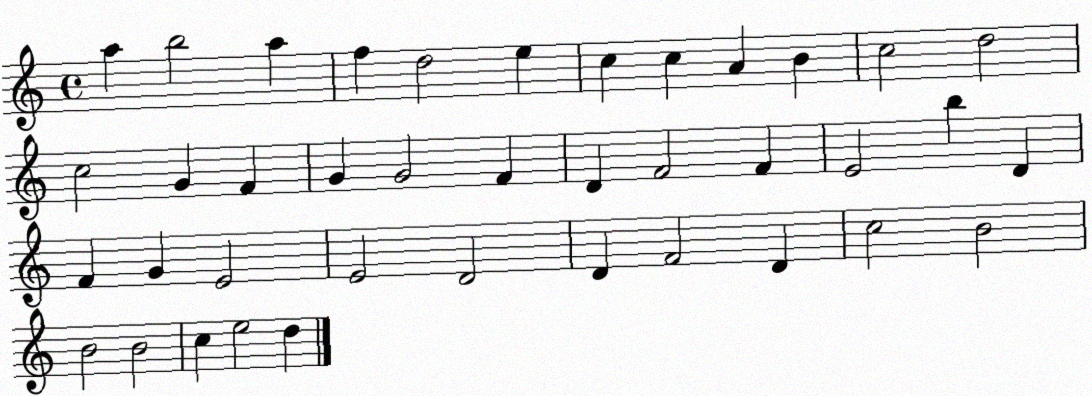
X:1
T:
M:C
L:1/8
K:C
a2 b4 a2 | f2 d4 e2 | c2 c2 A2 B2 | c4 d4 |
c4 G2 F2 | G2 G4 F2 | D2 F4 F2 | E4 b2 D2 |
F2 G2 E4 | E4 D4 | D2 F4 D2 | c4 B4 |
B4 B4 | c2 e4 d2 |]